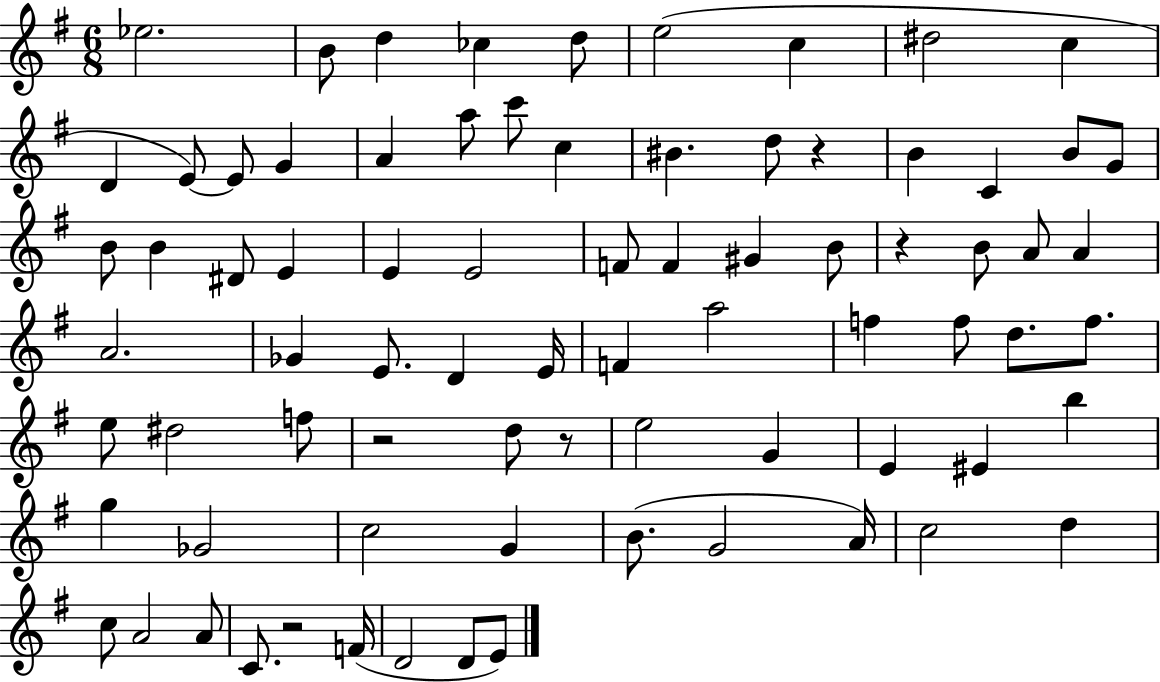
{
  \clef treble
  \numericTimeSignature
  \time 6/8
  \key g \major
  ees''2. | b'8 d''4 ces''4 d''8 | e''2( c''4 | dis''2 c''4 | \break d'4 e'8~) e'8 g'4 | a'4 a''8 c'''8 c''4 | bis'4. d''8 r4 | b'4 c'4 b'8 g'8 | \break b'8 b'4 dis'8 e'4 | e'4 e'2 | f'8 f'4 gis'4 b'8 | r4 b'8 a'8 a'4 | \break a'2. | ges'4 e'8. d'4 e'16 | f'4 a''2 | f''4 f''8 d''8. f''8. | \break e''8 dis''2 f''8 | r2 d''8 r8 | e''2 g'4 | e'4 eis'4 b''4 | \break g''4 ges'2 | c''2 g'4 | b'8.( g'2 a'16) | c''2 d''4 | \break c''8 a'2 a'8 | c'8. r2 f'16( | d'2 d'8 e'8) | \bar "|."
}